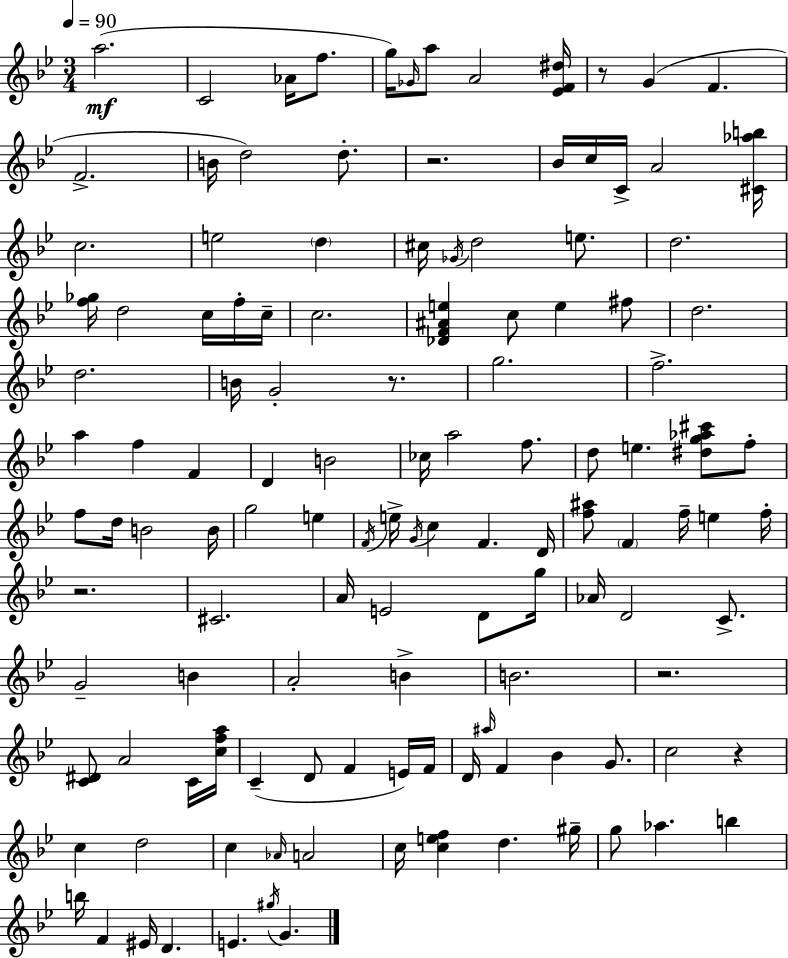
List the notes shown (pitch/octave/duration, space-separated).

A5/h. C4/h Ab4/s F5/e. G5/s {Gb4/s} A5/e A4/h [Eb4,F4,D#5]/s R/e G4/q F4/q. F4/h. B4/s D5/h D5/e. R/h. Bb4/s C5/s C4/s A4/h [C#4,Ab5,B5]/s C5/h. E5/h D5/q C#5/s {Gb4/s} D5/h E5/e. D5/h. [F5,Gb5]/s D5/h C5/s F5/s C5/s C5/h. [Db4,F4,A#4,E5]/q C5/e E5/q F#5/e D5/h. D5/h. B4/s G4/h R/e. G5/h. F5/h. A5/q F5/q F4/q D4/q B4/h Cb5/s A5/h F5/e. D5/e E5/q. [D#5,G5,Ab5,C#6]/e F5/e F5/e D5/s B4/h B4/s G5/h E5/q {F4/s} E5/s {G4/s} C5/q F4/q. D4/s [F5,A#5]/e F4/q F5/s E5/q F5/s R/h. C#4/h. A4/s E4/h D4/e G5/s Ab4/s D4/h C4/e. G4/h B4/q A4/h B4/q B4/h. R/h. [C4,D#4]/e A4/h C4/s [C5,F5,A5]/s C4/q D4/e F4/q E4/s F4/s D4/s {A#5/s} F4/q Bb4/q G4/e. C5/h R/q C5/q D5/h C5/q {Ab4/s} A4/h C5/s [C5,E5,F5]/q D5/q. G#5/s G5/e Ab5/q. B5/q B5/s F4/q E#4/s D4/q. E4/q. {G#5/s} G4/q.